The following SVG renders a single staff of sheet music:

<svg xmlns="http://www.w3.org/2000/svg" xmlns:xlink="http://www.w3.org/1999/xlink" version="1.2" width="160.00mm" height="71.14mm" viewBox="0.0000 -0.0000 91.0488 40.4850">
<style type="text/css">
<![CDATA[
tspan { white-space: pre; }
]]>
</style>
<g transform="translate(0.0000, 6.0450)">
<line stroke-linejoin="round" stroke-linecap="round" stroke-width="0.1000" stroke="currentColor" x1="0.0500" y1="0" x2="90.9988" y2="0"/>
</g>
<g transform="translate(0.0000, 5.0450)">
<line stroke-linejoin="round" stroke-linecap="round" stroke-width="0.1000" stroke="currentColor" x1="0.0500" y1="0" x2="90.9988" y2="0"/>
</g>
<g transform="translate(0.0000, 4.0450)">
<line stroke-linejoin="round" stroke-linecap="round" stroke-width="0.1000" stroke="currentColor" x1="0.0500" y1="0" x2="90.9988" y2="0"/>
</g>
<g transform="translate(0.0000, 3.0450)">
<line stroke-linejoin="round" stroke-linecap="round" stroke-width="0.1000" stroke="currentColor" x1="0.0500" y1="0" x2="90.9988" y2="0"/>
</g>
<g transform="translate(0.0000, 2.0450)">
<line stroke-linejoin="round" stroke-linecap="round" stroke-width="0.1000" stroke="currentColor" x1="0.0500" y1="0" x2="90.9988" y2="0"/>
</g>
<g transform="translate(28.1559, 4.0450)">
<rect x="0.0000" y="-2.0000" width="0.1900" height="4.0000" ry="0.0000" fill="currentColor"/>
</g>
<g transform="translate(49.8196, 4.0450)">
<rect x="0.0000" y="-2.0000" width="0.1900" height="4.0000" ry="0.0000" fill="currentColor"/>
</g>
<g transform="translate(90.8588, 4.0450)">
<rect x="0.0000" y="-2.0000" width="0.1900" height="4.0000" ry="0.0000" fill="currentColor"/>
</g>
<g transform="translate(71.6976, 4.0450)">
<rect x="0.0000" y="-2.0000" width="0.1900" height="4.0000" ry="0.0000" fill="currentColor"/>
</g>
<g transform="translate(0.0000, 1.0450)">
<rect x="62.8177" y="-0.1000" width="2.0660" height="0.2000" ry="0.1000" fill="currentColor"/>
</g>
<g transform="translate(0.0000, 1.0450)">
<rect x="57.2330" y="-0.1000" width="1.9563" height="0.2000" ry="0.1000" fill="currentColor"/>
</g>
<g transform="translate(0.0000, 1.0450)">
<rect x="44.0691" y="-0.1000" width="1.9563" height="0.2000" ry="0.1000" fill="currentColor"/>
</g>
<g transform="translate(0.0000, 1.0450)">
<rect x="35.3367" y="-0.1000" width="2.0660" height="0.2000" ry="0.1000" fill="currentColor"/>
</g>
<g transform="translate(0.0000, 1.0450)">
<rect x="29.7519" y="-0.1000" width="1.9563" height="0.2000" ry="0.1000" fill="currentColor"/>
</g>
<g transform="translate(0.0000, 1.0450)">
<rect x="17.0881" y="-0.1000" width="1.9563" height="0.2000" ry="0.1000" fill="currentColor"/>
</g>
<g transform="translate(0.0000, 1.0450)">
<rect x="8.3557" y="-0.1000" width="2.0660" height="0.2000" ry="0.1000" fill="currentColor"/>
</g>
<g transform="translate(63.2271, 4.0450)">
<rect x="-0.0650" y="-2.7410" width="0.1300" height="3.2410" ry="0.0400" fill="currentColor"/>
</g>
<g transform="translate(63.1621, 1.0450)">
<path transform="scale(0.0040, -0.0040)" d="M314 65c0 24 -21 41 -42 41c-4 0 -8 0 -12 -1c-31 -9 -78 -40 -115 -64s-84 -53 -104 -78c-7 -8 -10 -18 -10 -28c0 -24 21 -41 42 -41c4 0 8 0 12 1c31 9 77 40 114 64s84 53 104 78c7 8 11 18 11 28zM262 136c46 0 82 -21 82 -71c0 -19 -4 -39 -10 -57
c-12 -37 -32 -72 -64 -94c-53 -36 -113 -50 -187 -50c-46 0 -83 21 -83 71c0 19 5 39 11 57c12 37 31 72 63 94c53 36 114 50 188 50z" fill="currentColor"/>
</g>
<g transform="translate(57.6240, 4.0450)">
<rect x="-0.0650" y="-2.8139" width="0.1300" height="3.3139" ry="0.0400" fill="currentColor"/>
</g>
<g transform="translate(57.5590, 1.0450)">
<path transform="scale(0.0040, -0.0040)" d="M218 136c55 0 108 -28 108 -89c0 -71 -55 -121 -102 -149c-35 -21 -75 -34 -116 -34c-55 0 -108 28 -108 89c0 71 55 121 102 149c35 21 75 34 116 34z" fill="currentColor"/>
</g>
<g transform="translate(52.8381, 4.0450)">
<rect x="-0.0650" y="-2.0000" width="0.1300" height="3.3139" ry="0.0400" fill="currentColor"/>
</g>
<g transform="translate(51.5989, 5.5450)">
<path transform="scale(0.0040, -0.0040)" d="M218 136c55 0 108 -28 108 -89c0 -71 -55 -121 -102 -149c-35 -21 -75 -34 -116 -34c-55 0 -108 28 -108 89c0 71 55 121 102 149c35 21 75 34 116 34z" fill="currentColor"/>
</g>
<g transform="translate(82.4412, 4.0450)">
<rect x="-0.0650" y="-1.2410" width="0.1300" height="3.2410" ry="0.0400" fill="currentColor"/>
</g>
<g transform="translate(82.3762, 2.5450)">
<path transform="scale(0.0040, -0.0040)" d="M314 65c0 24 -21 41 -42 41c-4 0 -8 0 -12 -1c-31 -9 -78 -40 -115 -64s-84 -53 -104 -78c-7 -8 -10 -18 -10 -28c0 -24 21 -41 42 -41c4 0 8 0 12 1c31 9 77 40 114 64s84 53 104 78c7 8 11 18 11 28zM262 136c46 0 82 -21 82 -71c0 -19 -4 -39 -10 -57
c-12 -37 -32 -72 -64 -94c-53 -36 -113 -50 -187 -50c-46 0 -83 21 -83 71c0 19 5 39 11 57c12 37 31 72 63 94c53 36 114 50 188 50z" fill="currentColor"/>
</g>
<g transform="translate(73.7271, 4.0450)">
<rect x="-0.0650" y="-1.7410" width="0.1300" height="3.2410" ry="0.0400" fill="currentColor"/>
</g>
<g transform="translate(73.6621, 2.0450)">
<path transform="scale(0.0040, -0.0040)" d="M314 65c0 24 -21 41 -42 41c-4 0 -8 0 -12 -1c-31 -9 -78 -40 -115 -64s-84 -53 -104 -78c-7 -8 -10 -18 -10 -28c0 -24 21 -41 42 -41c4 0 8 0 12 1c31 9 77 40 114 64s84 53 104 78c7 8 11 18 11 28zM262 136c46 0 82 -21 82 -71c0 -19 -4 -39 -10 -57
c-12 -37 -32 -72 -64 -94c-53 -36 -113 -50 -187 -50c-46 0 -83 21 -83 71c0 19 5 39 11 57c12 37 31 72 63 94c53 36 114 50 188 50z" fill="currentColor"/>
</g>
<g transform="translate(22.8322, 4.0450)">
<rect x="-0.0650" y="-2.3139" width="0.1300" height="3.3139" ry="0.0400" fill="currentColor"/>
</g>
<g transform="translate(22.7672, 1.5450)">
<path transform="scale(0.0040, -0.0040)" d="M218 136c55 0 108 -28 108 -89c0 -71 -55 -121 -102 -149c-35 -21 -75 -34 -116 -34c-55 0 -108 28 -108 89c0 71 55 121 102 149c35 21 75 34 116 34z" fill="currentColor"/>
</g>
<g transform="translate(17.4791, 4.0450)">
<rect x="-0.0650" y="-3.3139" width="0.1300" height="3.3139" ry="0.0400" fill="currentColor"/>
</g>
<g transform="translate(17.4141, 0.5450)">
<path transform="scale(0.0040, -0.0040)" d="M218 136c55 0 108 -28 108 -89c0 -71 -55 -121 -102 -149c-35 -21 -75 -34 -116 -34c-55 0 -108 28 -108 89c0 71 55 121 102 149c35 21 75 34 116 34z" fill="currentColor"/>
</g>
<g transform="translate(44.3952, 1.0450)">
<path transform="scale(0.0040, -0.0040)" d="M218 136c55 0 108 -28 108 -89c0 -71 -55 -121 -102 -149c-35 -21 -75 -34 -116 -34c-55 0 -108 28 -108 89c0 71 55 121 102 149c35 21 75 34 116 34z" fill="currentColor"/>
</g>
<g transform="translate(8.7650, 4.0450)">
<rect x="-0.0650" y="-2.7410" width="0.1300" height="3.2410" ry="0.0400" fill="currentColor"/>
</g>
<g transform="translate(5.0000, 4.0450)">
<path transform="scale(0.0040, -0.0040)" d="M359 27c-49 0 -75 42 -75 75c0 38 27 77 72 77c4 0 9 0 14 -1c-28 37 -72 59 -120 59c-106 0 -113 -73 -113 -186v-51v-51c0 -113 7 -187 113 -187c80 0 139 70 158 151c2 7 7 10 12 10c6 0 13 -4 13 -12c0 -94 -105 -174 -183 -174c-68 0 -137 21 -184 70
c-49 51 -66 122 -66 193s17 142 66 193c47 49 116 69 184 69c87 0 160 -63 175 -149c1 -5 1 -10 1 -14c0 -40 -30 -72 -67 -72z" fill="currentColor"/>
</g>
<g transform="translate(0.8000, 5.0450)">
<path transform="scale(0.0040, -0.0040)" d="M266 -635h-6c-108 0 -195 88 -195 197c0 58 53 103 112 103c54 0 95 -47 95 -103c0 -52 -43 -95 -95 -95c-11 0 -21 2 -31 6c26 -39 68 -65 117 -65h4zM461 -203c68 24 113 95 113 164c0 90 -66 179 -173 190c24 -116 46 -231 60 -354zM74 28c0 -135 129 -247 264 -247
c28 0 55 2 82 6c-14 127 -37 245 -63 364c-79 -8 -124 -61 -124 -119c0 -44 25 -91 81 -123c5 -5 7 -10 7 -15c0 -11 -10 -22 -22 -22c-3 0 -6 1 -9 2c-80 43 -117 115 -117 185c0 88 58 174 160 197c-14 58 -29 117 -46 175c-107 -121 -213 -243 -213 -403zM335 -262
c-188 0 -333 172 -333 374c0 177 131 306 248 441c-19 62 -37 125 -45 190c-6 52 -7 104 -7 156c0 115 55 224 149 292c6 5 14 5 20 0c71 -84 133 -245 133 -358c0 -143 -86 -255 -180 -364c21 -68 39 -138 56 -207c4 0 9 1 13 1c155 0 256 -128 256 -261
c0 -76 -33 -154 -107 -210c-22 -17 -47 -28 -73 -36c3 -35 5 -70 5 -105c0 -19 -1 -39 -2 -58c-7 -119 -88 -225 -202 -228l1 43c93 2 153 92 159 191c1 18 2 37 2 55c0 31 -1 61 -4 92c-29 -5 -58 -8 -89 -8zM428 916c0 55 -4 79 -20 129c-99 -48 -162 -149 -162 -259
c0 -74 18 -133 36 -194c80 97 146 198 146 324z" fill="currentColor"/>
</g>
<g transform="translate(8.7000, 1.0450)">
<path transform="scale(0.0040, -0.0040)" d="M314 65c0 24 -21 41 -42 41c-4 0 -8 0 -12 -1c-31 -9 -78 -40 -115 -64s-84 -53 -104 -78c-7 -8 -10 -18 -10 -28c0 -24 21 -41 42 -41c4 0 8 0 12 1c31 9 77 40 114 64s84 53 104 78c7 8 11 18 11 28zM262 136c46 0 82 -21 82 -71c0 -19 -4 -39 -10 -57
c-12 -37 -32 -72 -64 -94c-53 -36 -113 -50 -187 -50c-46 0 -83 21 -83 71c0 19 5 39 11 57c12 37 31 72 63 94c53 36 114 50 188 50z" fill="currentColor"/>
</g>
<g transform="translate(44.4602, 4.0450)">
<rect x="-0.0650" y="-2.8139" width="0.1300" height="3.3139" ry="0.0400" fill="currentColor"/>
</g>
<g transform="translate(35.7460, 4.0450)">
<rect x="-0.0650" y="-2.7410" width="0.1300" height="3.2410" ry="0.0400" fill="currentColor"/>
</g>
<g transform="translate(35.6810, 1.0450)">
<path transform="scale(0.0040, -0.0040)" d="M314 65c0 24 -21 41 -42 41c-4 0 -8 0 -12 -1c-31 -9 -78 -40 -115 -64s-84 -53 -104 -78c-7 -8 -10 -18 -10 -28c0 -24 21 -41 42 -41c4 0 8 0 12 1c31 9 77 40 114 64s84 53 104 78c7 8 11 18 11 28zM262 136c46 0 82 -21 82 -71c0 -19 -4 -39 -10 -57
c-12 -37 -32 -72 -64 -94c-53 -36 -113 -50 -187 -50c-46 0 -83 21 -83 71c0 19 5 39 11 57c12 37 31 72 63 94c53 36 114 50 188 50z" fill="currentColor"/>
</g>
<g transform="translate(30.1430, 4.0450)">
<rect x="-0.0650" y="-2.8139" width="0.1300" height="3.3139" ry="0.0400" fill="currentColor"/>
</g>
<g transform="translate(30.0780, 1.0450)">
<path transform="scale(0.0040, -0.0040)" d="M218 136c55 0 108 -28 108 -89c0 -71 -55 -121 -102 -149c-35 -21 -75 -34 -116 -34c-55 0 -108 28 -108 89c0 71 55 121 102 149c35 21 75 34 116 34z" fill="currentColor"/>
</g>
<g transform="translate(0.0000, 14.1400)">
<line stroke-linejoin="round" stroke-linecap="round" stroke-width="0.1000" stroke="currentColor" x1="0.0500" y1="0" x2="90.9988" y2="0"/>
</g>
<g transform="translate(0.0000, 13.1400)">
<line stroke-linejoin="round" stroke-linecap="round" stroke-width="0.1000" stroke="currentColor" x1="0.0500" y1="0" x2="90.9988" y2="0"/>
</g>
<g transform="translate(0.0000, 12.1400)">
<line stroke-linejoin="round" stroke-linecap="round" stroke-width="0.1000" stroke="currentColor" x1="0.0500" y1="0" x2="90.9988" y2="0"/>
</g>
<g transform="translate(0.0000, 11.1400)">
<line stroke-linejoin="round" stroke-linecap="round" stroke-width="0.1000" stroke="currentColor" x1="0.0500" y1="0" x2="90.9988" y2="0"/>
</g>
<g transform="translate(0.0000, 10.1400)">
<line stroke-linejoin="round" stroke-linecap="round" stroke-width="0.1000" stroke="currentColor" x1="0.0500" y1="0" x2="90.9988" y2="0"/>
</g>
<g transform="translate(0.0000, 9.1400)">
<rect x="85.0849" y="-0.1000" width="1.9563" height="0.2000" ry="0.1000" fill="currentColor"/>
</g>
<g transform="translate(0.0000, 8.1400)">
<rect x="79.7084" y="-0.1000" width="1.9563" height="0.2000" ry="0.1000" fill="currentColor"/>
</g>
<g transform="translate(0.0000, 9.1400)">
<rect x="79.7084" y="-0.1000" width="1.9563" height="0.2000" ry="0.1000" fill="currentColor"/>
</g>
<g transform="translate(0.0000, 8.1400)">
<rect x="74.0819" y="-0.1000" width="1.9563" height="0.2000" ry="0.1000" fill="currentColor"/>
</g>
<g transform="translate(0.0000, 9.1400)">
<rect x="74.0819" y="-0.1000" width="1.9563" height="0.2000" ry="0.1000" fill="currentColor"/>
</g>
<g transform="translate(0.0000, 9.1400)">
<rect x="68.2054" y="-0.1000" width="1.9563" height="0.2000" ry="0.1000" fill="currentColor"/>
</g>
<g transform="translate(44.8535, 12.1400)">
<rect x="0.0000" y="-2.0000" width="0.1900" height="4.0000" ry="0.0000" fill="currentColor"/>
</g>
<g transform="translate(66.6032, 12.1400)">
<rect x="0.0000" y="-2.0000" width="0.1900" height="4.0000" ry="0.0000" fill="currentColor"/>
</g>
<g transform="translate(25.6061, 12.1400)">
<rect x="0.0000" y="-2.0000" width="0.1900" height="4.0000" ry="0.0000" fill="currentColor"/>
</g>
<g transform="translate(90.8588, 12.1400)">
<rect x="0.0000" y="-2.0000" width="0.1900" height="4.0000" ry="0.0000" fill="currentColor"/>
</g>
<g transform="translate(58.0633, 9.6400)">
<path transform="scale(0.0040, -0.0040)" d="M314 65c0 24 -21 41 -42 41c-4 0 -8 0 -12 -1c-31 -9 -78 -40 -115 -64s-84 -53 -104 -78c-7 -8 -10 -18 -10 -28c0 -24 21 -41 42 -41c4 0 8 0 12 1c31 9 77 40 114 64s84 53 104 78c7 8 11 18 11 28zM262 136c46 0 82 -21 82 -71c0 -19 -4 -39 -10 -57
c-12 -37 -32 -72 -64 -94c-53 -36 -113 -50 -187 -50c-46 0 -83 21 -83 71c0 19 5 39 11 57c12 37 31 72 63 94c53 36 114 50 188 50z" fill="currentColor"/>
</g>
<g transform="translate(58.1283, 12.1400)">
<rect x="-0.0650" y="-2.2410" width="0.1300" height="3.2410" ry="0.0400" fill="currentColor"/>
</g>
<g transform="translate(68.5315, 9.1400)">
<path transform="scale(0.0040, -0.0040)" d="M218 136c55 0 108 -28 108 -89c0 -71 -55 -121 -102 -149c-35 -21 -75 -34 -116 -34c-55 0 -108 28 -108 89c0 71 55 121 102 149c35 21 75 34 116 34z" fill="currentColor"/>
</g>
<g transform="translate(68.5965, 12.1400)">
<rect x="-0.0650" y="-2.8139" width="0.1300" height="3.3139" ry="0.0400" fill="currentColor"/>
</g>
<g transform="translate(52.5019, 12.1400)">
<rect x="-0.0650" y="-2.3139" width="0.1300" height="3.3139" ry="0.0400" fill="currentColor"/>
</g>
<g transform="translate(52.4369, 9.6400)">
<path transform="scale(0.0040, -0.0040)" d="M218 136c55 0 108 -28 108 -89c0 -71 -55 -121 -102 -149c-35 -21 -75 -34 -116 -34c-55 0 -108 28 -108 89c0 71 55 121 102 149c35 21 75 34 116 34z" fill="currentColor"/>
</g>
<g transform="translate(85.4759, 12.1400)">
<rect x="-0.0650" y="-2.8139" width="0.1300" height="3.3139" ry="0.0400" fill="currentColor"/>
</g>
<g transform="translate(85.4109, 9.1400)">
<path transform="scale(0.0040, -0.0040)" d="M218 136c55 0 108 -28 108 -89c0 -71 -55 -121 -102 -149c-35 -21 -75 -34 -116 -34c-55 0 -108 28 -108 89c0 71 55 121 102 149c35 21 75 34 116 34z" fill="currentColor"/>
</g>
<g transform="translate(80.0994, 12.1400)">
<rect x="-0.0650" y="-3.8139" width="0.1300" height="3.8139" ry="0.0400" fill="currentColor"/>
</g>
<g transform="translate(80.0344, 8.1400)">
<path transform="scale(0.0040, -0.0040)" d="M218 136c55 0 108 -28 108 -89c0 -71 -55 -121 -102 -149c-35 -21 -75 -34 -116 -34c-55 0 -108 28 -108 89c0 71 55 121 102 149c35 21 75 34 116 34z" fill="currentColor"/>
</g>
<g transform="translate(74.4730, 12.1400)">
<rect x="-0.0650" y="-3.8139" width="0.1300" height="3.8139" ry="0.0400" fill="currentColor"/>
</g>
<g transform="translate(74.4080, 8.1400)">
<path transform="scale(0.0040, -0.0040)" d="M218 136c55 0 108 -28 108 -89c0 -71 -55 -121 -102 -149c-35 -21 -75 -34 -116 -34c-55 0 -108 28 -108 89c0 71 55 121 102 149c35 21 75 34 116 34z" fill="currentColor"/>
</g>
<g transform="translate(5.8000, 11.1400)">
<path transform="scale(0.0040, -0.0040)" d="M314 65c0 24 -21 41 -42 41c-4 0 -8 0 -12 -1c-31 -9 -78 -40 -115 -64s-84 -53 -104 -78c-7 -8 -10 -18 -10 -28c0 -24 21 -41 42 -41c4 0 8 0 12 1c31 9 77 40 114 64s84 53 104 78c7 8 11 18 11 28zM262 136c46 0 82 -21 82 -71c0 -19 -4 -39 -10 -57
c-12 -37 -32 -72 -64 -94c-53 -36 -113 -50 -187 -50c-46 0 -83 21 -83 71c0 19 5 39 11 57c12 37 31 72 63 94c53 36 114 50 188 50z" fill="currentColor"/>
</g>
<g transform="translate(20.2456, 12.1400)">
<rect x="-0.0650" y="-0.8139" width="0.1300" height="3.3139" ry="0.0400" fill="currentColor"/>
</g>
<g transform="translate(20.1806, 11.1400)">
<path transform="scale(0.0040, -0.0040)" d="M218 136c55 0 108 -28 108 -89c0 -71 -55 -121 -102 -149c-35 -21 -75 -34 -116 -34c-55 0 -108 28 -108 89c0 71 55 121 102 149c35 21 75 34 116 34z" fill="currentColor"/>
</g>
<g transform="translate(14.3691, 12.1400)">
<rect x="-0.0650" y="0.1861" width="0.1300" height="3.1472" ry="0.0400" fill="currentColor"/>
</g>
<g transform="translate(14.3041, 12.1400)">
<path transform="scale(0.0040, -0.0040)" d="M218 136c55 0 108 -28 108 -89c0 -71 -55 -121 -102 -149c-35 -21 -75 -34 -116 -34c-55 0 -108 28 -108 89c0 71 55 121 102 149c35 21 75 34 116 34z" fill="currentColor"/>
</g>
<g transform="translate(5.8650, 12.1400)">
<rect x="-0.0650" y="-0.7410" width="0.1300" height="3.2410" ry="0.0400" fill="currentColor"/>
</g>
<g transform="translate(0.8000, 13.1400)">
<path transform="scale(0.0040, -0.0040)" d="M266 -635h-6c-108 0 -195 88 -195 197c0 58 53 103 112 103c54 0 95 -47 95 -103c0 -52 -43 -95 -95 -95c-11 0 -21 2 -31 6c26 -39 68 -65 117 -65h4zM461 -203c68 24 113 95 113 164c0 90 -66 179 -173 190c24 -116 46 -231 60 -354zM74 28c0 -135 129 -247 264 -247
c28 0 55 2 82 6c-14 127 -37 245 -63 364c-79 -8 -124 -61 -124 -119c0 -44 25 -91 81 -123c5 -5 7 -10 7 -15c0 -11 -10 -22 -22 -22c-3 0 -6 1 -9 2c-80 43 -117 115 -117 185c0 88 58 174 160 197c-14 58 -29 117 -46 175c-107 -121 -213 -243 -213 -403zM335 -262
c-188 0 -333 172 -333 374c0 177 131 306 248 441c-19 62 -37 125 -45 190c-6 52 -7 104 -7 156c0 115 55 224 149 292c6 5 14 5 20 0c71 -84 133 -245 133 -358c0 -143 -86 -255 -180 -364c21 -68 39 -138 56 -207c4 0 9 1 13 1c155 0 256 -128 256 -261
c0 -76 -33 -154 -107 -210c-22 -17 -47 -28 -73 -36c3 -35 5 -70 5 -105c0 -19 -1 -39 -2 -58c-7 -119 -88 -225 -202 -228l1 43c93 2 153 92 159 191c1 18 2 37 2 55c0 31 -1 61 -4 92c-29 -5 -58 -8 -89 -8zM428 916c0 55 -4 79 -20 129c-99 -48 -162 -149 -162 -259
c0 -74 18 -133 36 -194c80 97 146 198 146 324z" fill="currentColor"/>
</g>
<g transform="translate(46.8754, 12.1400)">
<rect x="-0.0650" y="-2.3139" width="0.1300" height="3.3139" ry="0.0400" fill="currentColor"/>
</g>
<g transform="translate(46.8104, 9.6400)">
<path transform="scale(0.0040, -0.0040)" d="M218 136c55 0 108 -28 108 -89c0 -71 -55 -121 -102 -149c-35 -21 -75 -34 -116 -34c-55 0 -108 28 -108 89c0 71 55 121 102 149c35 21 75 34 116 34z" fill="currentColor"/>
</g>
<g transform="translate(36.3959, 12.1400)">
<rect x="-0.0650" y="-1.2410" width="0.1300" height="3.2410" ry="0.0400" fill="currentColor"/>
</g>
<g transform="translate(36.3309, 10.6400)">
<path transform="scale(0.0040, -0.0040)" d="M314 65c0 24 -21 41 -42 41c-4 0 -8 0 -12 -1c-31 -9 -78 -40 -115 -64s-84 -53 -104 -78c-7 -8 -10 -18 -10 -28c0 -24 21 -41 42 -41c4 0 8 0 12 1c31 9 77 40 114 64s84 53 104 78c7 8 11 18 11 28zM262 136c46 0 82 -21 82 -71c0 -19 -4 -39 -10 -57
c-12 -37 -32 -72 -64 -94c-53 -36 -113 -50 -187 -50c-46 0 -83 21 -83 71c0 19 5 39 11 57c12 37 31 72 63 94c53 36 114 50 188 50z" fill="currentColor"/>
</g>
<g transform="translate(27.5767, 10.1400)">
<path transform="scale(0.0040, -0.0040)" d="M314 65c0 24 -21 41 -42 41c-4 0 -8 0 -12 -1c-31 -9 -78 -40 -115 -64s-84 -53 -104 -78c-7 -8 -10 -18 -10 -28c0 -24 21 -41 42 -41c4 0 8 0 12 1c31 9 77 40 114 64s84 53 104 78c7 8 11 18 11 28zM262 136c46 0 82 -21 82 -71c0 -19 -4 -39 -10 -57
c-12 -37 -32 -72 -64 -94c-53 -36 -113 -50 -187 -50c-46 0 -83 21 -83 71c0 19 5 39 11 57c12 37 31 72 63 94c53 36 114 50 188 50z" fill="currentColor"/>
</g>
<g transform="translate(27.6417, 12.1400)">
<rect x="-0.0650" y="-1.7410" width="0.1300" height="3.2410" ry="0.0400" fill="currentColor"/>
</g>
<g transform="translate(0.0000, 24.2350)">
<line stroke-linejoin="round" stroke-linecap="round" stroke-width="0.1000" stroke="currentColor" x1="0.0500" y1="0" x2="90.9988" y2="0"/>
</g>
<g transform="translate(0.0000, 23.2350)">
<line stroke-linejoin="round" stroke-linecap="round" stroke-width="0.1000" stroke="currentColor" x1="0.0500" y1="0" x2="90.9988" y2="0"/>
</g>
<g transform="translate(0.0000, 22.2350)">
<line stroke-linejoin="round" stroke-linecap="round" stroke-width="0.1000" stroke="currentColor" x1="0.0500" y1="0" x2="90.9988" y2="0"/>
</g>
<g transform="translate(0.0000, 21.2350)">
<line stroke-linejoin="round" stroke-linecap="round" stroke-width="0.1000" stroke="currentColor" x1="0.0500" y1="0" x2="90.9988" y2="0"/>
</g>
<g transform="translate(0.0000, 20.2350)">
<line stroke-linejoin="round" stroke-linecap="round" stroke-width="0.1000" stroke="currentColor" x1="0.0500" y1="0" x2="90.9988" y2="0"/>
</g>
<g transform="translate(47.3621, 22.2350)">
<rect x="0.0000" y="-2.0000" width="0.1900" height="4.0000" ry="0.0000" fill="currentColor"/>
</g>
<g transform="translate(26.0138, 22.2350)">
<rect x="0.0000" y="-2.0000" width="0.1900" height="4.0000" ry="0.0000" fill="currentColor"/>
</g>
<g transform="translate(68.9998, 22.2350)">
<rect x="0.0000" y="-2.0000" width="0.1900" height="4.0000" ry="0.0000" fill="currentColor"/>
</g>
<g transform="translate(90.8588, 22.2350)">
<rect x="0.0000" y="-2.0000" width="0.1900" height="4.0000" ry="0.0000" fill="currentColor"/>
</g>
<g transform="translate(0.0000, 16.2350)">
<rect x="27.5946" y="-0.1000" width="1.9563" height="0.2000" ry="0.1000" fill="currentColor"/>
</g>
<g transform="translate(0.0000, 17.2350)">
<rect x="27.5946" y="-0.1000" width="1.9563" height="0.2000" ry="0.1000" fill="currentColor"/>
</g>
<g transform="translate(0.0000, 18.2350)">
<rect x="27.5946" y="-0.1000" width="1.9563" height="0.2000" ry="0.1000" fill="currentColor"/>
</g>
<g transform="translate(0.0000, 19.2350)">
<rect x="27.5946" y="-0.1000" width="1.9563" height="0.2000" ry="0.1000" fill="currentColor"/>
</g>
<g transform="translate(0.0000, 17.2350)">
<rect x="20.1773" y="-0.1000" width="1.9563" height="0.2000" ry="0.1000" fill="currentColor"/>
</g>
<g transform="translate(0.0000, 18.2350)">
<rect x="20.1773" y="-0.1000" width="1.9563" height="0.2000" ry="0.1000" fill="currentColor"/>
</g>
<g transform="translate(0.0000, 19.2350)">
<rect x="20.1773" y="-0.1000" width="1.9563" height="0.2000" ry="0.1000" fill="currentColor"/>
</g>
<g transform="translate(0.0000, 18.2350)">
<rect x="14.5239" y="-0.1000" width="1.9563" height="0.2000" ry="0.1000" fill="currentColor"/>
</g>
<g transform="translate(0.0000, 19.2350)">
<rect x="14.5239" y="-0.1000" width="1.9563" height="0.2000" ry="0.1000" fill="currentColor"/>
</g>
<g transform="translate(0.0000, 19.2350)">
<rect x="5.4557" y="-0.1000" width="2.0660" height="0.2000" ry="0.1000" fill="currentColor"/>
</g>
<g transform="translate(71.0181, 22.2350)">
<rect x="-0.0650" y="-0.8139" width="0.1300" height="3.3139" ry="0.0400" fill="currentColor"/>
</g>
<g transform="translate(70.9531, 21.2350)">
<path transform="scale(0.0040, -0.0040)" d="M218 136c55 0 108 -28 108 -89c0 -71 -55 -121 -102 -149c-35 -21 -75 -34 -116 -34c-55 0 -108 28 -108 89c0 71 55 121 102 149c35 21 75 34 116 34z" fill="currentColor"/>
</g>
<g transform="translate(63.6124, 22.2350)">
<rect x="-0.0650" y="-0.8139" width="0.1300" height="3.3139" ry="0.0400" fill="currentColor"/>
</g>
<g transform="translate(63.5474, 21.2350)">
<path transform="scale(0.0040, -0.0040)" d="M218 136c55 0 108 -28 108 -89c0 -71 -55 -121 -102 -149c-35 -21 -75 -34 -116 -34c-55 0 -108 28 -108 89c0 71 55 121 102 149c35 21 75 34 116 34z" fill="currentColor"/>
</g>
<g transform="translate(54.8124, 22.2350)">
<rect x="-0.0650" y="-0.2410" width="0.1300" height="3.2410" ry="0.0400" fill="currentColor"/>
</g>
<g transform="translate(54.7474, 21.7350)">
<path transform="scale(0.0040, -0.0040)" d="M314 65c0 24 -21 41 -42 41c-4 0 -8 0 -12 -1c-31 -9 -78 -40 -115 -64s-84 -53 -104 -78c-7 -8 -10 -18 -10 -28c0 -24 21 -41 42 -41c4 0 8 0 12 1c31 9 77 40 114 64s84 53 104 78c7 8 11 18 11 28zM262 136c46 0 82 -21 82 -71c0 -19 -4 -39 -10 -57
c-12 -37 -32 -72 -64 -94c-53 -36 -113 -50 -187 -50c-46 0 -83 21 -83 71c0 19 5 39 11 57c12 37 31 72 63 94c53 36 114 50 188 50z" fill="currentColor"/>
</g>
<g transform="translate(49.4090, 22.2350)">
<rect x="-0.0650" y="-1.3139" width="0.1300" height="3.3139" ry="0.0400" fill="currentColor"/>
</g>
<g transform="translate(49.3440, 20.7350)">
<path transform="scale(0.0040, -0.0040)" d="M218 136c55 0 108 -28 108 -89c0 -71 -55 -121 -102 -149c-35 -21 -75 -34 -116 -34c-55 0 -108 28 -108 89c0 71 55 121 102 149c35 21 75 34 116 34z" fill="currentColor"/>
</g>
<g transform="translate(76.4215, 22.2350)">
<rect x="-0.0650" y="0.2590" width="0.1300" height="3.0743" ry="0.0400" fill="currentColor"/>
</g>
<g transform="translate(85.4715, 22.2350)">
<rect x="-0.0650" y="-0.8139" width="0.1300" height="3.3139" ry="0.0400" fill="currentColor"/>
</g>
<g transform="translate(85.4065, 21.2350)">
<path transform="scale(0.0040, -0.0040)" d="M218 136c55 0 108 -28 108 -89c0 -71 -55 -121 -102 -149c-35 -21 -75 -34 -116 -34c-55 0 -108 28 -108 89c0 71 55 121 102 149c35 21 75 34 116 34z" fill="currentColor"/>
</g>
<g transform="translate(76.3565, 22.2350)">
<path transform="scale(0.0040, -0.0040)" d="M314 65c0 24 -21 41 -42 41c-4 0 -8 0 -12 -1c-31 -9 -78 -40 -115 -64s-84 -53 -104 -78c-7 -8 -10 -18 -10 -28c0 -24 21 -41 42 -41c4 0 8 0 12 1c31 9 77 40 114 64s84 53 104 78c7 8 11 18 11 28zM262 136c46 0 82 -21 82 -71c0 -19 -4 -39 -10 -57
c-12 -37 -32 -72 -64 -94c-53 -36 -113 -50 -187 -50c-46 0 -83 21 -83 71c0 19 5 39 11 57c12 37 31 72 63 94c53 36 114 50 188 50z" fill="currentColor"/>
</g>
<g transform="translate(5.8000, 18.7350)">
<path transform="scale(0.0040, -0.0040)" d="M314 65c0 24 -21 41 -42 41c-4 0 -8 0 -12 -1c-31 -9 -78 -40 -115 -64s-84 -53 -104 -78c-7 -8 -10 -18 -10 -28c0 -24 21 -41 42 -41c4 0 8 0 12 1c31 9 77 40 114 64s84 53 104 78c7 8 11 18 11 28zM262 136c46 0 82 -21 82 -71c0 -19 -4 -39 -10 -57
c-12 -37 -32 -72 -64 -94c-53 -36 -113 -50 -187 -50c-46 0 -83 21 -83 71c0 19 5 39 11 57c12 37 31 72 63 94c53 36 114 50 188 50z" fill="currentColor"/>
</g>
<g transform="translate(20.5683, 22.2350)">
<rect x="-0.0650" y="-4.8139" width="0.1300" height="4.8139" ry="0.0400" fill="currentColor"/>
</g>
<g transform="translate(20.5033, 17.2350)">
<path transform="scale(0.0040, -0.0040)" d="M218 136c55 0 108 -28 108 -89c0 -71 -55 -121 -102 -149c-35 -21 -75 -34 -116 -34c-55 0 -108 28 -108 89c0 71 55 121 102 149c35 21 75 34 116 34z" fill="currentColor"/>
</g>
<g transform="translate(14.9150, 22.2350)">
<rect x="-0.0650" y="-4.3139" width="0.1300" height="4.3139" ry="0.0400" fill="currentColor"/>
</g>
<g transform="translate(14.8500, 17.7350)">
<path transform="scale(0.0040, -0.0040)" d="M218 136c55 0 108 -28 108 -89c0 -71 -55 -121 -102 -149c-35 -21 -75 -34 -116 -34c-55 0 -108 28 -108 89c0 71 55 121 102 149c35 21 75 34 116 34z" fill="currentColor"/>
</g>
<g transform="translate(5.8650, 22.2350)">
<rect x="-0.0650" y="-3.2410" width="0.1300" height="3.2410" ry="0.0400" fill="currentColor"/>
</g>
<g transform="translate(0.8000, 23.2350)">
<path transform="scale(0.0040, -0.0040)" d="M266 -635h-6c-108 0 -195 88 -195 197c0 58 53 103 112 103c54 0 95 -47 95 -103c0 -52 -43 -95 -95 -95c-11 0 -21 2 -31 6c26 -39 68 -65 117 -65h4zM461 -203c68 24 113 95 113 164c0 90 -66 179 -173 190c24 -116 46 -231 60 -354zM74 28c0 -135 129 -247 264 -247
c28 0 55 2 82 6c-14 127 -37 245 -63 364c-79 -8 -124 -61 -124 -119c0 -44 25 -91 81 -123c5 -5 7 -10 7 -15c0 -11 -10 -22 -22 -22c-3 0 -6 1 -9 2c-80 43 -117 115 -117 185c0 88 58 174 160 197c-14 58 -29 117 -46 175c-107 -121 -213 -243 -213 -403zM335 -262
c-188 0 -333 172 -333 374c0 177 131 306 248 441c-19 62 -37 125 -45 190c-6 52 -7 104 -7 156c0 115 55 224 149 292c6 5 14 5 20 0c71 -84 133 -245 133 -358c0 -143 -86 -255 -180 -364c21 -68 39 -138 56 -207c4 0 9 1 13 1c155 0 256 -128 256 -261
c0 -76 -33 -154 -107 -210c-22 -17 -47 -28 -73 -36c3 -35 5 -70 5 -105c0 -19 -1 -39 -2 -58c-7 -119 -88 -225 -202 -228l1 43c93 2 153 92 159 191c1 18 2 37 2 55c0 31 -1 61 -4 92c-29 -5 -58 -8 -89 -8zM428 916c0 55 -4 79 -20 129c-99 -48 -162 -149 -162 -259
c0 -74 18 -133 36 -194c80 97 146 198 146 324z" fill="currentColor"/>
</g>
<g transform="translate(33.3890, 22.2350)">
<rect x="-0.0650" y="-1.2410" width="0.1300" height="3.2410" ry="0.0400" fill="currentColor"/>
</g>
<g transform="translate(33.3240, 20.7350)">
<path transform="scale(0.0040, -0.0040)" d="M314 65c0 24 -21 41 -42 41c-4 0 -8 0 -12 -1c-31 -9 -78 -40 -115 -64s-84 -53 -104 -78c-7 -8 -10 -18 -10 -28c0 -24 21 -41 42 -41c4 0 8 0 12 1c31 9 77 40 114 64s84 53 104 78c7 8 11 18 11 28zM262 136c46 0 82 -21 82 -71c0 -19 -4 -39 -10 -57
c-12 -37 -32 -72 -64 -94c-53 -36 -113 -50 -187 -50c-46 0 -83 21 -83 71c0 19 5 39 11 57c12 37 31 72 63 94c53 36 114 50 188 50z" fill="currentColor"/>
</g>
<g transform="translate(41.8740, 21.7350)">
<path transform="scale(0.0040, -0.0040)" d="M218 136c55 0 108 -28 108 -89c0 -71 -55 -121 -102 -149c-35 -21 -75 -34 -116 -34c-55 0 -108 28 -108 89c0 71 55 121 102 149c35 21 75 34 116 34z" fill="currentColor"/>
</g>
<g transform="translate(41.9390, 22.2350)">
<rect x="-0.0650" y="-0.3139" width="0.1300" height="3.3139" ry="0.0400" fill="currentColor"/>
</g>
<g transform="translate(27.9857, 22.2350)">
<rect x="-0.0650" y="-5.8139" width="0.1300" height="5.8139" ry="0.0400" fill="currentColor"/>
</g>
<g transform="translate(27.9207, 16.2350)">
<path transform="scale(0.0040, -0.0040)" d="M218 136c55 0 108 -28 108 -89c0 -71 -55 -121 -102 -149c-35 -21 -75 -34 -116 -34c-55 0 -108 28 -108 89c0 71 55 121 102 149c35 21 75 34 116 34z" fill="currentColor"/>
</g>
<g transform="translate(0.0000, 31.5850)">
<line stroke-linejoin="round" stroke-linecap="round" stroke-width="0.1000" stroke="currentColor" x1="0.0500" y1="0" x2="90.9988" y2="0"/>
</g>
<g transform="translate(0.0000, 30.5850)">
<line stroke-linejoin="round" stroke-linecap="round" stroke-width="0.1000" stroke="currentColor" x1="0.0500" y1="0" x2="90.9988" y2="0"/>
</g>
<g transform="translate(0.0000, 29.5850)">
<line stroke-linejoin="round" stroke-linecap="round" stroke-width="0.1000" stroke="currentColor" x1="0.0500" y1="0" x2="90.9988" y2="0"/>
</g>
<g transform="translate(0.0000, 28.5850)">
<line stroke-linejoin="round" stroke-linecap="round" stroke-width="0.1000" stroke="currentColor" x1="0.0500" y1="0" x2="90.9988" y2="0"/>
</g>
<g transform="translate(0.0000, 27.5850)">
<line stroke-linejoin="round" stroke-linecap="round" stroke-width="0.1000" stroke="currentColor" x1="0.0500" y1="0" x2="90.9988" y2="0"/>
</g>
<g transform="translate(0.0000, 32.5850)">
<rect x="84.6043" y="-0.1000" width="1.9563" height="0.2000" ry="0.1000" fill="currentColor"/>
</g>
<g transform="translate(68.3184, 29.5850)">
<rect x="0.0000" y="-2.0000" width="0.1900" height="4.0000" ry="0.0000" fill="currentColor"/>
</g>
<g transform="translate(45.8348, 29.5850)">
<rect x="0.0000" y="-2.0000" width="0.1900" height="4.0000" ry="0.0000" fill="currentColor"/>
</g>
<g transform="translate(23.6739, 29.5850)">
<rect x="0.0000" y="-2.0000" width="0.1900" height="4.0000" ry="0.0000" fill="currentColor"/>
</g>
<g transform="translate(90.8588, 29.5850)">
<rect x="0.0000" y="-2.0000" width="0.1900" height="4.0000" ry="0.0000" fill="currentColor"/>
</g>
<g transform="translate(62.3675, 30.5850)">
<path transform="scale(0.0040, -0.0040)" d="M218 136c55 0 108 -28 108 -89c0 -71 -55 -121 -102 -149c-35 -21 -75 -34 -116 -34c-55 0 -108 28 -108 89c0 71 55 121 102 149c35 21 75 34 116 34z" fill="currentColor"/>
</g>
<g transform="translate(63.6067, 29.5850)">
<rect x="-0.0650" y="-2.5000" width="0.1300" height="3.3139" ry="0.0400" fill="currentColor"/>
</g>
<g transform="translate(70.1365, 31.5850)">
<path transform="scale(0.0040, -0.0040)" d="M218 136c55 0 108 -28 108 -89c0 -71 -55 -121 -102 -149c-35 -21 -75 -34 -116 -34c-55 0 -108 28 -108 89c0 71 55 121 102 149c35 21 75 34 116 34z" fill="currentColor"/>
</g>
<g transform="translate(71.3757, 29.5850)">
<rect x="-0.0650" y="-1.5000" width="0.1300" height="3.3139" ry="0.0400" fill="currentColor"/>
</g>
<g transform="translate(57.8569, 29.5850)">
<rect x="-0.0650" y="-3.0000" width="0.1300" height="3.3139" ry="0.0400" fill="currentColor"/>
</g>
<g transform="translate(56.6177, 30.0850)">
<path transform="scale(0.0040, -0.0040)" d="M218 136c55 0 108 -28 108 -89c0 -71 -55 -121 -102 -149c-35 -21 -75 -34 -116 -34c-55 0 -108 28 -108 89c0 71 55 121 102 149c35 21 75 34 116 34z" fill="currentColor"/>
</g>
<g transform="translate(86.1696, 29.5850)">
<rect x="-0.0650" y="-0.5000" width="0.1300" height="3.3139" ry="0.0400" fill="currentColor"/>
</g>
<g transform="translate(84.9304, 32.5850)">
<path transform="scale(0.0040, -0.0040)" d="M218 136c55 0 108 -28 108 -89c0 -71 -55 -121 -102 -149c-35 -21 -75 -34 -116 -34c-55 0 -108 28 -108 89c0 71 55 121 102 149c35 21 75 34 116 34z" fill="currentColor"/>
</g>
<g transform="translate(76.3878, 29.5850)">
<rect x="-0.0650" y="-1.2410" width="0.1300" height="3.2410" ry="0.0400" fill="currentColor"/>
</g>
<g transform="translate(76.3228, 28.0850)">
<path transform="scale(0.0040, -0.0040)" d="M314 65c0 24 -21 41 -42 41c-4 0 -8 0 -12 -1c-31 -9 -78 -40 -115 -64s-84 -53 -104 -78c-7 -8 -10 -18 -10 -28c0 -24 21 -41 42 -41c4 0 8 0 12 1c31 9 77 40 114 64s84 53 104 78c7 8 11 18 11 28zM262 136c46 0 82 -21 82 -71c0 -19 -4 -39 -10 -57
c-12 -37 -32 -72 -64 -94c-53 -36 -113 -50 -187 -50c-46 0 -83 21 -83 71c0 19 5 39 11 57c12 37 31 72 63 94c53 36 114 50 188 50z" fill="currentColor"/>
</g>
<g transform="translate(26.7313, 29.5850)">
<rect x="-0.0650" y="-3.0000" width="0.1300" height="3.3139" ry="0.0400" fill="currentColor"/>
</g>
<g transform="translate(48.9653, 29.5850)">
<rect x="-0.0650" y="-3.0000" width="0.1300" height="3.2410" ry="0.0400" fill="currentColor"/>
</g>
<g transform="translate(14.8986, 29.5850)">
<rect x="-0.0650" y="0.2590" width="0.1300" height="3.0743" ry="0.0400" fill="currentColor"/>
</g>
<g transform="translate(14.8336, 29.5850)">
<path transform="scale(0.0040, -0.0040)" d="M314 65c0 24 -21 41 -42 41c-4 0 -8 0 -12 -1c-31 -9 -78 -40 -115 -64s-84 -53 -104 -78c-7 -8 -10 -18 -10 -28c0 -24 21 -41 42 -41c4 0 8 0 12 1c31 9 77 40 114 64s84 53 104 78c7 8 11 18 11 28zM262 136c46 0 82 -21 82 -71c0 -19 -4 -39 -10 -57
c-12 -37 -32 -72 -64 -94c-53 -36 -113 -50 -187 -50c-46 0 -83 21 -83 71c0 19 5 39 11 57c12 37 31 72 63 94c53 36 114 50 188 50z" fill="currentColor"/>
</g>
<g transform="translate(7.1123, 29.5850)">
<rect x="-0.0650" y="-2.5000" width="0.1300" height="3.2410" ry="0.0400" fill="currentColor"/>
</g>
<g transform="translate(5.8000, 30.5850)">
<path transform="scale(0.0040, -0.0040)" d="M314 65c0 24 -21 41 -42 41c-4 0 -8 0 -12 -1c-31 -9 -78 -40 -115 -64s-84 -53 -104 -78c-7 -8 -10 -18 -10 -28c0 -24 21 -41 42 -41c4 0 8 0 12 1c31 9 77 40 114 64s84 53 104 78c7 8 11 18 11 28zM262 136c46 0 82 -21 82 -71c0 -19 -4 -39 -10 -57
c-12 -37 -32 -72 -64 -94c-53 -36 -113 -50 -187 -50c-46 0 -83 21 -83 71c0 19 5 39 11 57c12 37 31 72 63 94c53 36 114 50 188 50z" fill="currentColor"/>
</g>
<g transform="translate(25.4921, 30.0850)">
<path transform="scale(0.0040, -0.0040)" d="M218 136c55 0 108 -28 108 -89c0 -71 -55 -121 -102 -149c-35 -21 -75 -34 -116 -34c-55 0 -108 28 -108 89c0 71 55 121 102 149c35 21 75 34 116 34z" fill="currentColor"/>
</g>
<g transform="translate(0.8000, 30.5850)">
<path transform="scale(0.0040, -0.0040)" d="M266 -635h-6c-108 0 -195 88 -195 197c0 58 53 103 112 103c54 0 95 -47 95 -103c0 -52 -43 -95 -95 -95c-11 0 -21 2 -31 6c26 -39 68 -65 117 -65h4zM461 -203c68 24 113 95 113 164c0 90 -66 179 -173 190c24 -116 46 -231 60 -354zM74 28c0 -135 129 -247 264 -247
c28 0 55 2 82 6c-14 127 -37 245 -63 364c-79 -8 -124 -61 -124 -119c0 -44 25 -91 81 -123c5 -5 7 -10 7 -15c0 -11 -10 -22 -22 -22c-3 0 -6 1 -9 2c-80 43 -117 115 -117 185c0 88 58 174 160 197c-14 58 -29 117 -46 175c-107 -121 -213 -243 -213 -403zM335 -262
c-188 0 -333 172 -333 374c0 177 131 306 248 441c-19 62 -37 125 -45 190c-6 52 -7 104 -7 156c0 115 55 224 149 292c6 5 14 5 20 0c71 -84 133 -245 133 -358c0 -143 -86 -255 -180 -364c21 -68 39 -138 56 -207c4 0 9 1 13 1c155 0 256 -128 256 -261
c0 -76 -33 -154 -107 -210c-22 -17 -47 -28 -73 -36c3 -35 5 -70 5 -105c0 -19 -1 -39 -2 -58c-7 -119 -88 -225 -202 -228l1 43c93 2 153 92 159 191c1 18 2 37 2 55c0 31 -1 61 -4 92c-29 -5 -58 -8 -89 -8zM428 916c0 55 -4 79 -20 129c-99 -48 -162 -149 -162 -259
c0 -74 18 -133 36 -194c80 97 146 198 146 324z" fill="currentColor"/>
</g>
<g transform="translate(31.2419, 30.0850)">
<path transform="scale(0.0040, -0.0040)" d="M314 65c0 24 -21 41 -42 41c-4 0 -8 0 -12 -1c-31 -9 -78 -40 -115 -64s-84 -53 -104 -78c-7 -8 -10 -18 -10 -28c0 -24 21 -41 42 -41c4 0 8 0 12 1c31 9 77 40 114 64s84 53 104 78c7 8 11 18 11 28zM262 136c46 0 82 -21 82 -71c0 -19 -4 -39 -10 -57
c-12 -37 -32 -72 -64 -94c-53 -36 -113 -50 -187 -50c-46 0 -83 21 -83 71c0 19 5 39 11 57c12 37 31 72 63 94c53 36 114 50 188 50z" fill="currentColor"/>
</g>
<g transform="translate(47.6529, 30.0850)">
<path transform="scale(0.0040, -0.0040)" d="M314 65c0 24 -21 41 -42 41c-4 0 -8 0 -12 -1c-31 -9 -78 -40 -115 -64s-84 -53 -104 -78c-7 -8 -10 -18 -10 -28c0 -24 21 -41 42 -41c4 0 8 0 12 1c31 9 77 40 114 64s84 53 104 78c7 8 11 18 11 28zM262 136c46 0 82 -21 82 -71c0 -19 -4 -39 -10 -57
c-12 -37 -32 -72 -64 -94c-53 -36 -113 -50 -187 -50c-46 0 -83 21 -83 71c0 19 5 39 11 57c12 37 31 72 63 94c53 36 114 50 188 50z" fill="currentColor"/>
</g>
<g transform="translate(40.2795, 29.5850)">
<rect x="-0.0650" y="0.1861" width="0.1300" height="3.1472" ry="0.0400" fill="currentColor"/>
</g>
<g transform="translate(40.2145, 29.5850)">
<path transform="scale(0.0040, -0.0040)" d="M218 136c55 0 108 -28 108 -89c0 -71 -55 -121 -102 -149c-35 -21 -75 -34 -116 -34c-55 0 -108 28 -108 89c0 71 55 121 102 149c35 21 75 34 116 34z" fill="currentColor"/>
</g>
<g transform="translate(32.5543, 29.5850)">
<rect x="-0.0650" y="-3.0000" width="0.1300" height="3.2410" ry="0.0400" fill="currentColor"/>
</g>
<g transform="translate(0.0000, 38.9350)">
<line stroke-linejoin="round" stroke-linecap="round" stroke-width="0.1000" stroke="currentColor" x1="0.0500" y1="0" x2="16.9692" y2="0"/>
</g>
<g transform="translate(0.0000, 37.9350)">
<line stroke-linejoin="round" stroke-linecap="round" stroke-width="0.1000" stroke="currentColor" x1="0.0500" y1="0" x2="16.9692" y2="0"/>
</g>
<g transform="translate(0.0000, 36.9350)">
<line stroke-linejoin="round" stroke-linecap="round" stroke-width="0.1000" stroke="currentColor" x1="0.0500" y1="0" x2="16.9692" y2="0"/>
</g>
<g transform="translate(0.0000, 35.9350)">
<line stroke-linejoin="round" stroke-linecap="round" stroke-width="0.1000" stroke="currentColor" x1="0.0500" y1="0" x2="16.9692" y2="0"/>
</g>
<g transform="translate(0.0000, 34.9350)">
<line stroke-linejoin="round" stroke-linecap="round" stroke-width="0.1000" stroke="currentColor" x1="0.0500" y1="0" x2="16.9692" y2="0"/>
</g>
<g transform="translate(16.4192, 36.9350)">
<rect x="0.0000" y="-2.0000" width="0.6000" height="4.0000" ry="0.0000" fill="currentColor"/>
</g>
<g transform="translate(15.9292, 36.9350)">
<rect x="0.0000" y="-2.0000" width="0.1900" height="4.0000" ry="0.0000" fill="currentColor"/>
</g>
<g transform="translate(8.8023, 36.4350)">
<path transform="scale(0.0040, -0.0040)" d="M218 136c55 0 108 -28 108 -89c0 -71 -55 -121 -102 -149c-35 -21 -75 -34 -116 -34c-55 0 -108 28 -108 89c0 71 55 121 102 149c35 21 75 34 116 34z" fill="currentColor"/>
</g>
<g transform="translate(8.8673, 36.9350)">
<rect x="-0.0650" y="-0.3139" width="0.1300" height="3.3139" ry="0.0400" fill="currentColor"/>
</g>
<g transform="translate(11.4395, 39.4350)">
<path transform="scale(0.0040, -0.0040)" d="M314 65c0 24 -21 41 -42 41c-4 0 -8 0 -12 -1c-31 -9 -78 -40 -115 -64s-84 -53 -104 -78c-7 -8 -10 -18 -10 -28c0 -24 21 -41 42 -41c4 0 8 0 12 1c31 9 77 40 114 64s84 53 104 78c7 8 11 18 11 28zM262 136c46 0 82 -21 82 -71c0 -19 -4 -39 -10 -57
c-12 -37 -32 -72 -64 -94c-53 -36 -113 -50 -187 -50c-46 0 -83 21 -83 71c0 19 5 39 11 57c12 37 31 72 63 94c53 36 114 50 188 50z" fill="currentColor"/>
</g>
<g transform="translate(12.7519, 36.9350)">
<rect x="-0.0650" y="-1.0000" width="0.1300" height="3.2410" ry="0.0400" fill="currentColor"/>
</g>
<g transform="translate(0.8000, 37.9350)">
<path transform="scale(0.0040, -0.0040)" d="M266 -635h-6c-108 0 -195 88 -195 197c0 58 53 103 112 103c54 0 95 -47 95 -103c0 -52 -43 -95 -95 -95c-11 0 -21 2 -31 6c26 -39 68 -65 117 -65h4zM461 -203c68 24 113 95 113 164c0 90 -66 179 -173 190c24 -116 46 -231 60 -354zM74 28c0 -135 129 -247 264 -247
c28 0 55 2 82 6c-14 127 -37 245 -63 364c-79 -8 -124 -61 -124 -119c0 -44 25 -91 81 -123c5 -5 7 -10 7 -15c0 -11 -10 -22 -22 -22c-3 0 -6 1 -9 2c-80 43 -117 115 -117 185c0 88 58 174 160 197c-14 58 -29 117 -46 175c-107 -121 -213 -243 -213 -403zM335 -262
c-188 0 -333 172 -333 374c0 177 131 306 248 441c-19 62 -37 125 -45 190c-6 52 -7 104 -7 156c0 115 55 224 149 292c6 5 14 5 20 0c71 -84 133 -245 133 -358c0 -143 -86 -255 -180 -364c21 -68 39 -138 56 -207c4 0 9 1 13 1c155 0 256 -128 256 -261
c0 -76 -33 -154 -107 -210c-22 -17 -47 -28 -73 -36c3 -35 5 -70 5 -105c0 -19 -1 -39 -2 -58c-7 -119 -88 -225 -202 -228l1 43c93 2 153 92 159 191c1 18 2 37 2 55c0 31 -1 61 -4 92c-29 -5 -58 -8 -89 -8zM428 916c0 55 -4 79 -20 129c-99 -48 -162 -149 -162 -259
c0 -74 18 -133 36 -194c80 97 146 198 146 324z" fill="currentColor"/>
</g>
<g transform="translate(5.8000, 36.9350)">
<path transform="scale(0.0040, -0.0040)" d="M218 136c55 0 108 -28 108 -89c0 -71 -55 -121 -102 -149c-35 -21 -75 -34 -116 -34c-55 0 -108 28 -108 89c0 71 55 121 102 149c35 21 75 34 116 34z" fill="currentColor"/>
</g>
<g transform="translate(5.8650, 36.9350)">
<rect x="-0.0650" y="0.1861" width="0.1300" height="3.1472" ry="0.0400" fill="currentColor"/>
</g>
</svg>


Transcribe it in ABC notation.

X:1
T:
M:C
L:1/8
K:C
a4 b2 g2 | a2 a4 a2 | F2 a2 a4 | f4 e4 |
d4 B2 d2 | f4 e4 | g2 g2 g4 | a2 c'2 c'2 a2 |
b4 d'2 e'2 | g'2 e4 c2 | e2 c4 d2 | d2 B4 d2 |
G4 B4 | A2 A4 B2 | A4 A2 G2 | E2 e4 C2 |
B2 c2 D4 |]